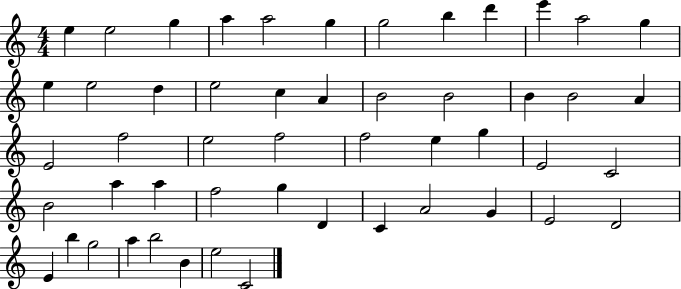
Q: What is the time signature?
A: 4/4